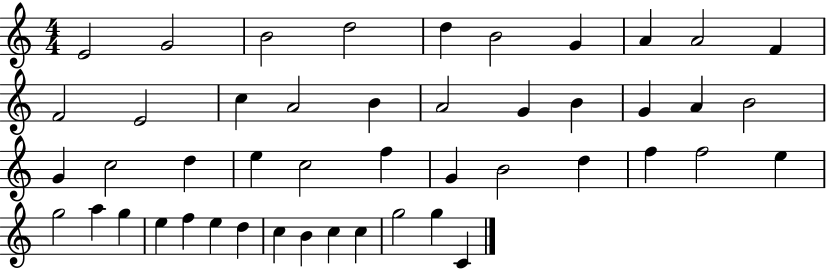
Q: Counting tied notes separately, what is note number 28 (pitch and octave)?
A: G4